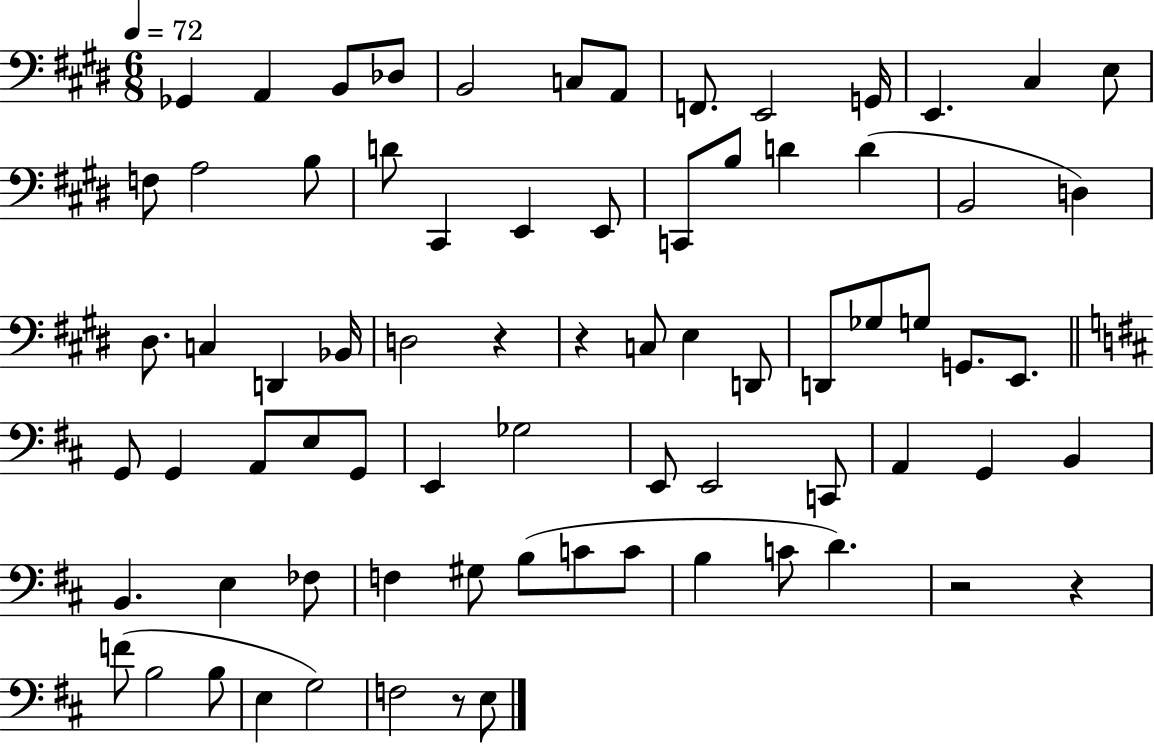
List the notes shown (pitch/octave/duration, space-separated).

Gb2/q A2/q B2/e Db3/e B2/h C3/e A2/e F2/e. E2/h G2/s E2/q. C#3/q E3/e F3/e A3/h B3/e D4/e C#2/q E2/q E2/e C2/e B3/e D4/q D4/q B2/h D3/q D#3/e. C3/q D2/q Bb2/s D3/h R/q R/q C3/e E3/q D2/e D2/e Gb3/e G3/e G2/e. E2/e. G2/e G2/q A2/e E3/e G2/e E2/q Gb3/h E2/e E2/h C2/e A2/q G2/q B2/q B2/q. E3/q Fb3/e F3/q G#3/e B3/e C4/e C4/e B3/q C4/e D4/q. R/h R/q F4/e B3/h B3/e E3/q G3/h F3/h R/e E3/e